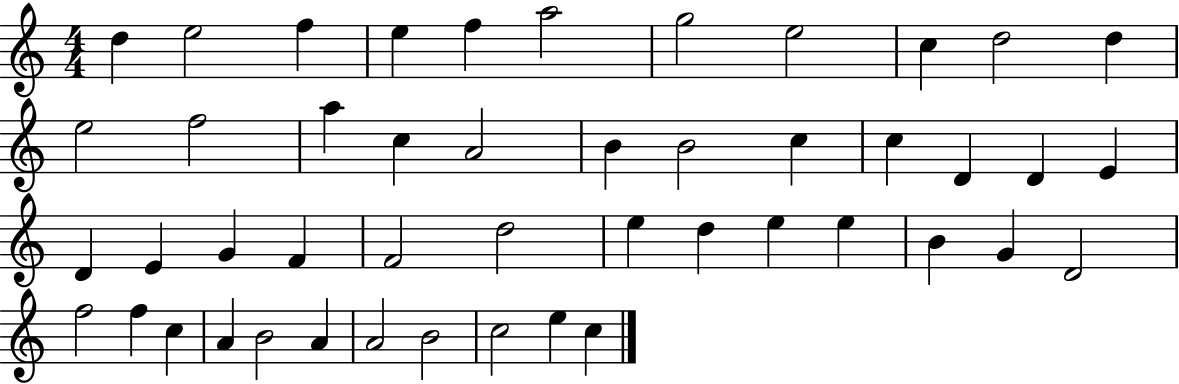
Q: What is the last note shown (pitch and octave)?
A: C5